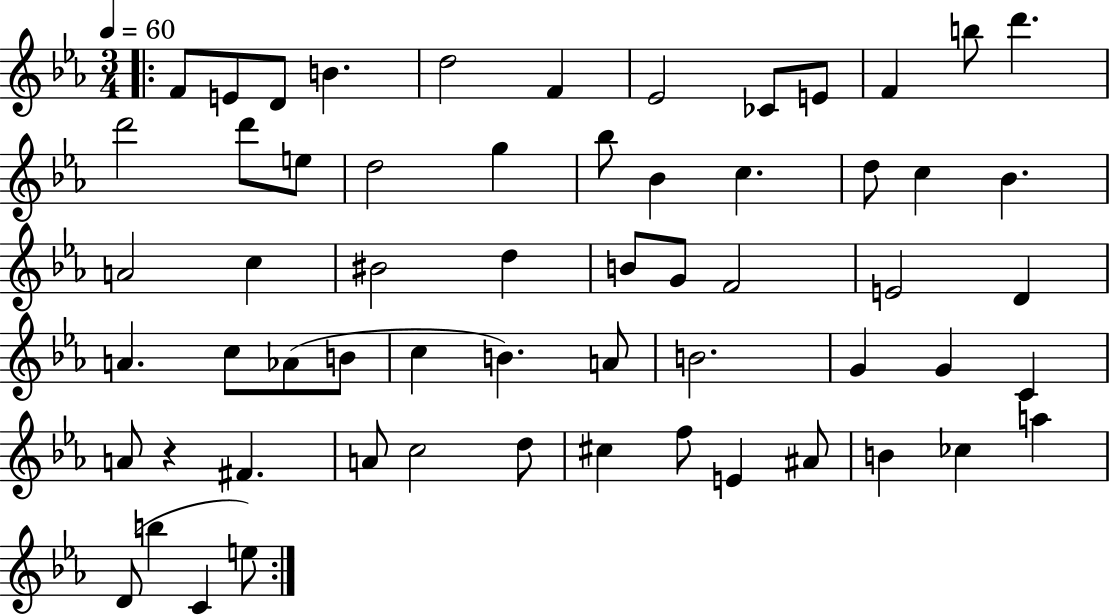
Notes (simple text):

F4/e E4/e D4/e B4/q. D5/h F4/q Eb4/h Cb4/e E4/e F4/q B5/e D6/q. D6/h D6/e E5/e D5/h G5/q Bb5/e Bb4/q C5/q. D5/e C5/q Bb4/q. A4/h C5/q B#4/h D5/q B4/e G4/e F4/h E4/h D4/q A4/q. C5/e Ab4/e B4/e C5/q B4/q. A4/e B4/h. G4/q G4/q C4/q A4/e R/q F#4/q. A4/e C5/h D5/e C#5/q F5/e E4/q A#4/e B4/q Cb5/q A5/q D4/e B5/q C4/q E5/e